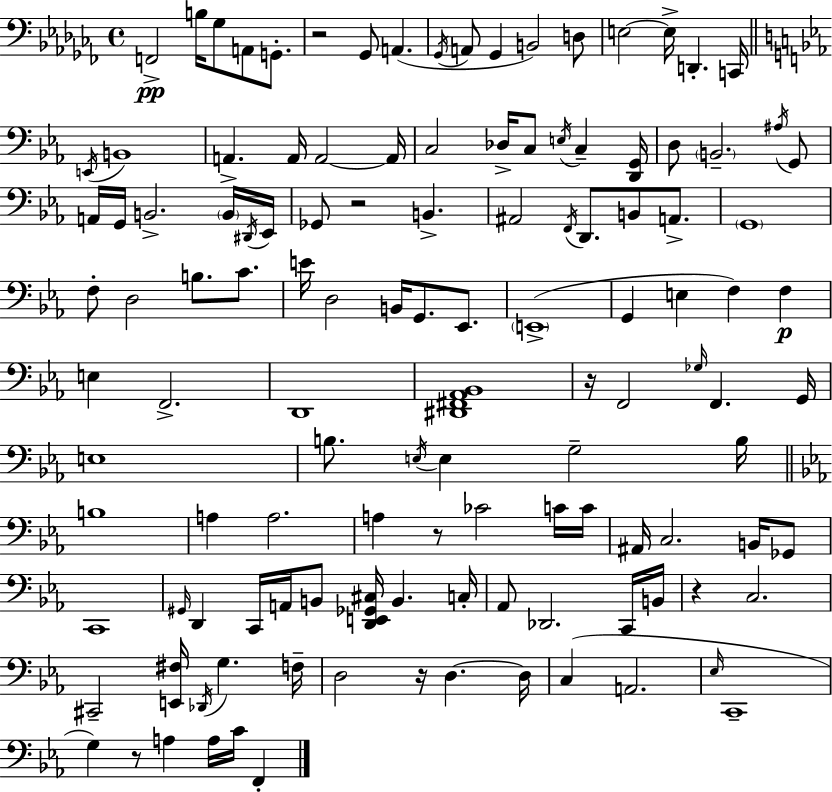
{
  \clef bass
  \time 4/4
  \defaultTimeSignature
  \key aes \minor
  f,2->\pp b16 ges8 a,8 g,8.-. | r2 ges,8 a,4.( | \acciaccatura { ges,16 } a,8 ges,4 b,2) d8 | e2~ e16-> d,4.-. c,16 | \break \bar "||" \break \key ees \major \acciaccatura { e,16 } b,1 | a,4.-> a,16 a,2~ a,16 | c2 des16-> c8 \acciaccatura { e16 } c4-- <d, g,>16 | d8 \parenthesize b,2.-- \acciaccatura { ais16 } g,8 | \break a,16 g,16 b,2.-> \parenthesize b,16 \acciaccatura { dis,16 } ees,16 | ges,8 r2 b,4.-> | ais,2 \acciaccatura { f,16 } d,8. b,8 a,8.-> | \parenthesize g,1 | \break f8-. d2 b8. c'8. | e'16 d2 b,16 g,8. ees,8. | \parenthesize e,1->( | g,4 e4 f4) f4\p | \break e4 f,2.-> | d,1 | <dis, fis, aes, bes,>1 | r16 f,2 \grace { ges16 } f,4. g,16 | \break e1 | b8. \acciaccatura { e16 } e4 g2-- b16 | \bar "||" \break \key ees \major b1 | a4 a2. | a4 r8 ces'2 c'16 c'16 | ais,16 c2. b,16 ges,8 | \break c,1 | \grace { gis,16 } d,4 c,16 a,16 b,8 <d, e, ges, cis>16 b,4. c16-. | aes,8 des,2. c,16 b,16 | r4 c2. | \break cis,2-- <e, fis>16 \acciaccatura { des,16 } g4. f16-- | d2 r16 d4.~ d16 | c4( a,2. | \grace { ees16 } c,1-- | \break g4) r8 a4 a16 c'16 f,4-. | \bar "|."
}